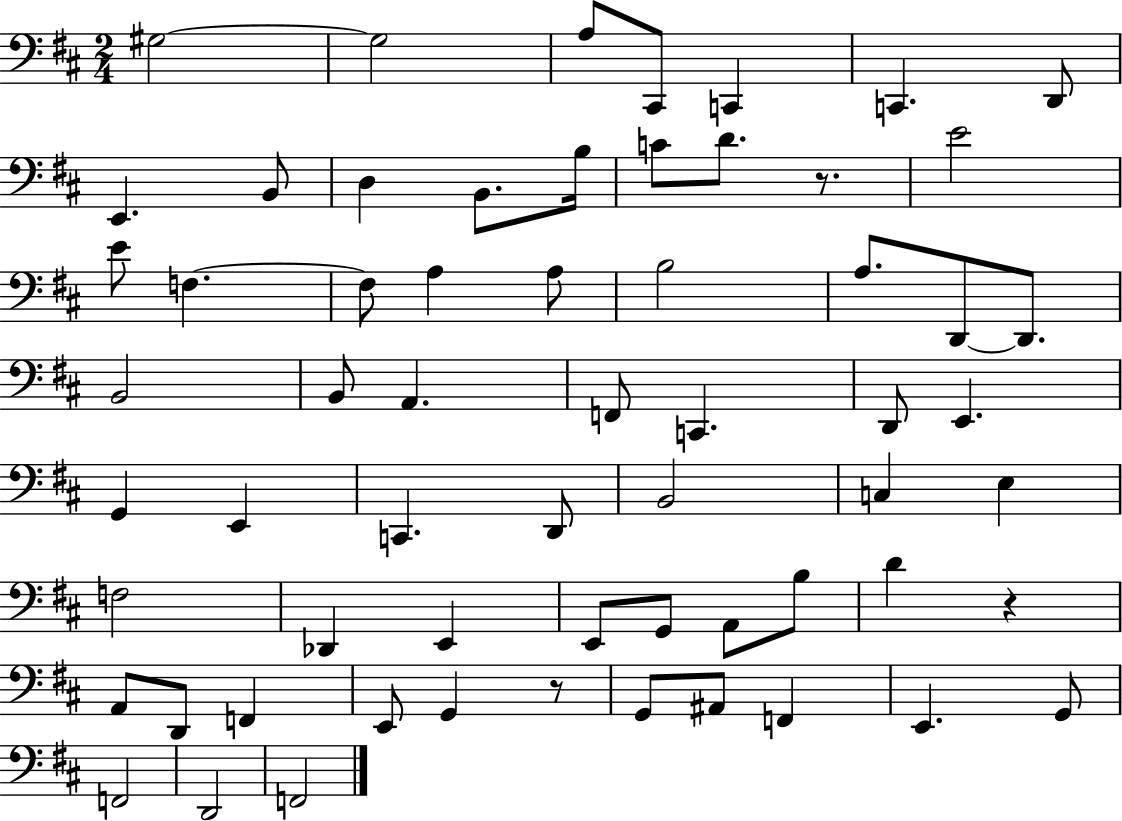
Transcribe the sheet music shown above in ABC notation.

X:1
T:
M:2/4
L:1/8
K:D clef=bass
^G,4- | ^G,4 | A, C,, =C,,2 | =C,,3 D,, |
E,,3 B,, | D,2 B,,3/2 B,/2 | =C D3/2 z3/2 | E4 |
E =F,3- | =F, A,2 A, | B,4 | A,3/2 D,,- D,,3/2 |
B,,4 | B,, A,,3 | =F,, =C,,3 | D,, E,,3 |
G,,2 E,,2 | =C,,3 D,, | B,,4 | =C,2 E,2 |
=F,4 | _D,,2 E,,2 | E,, G,, A,, B, | D2 z2 |
A,, D,, =F,,2 | E,, G,,2 z | G,, ^A,, =F,,2 | E,,3 G,, |
=F,,4 | D,,4 | =F,,4 |]